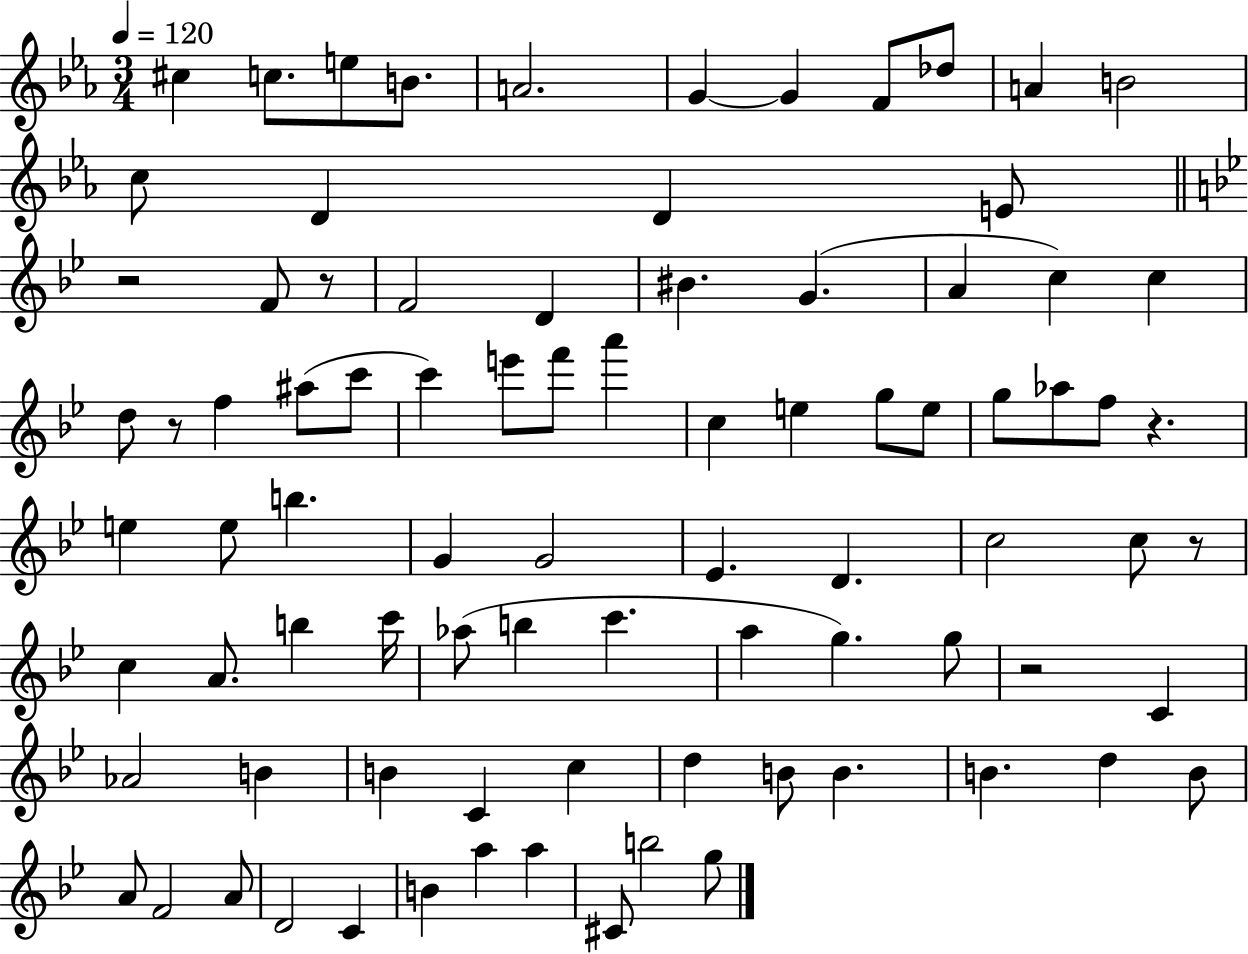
{
  \clef treble
  \numericTimeSignature
  \time 3/4
  \key ees \major
  \tempo 4 = 120
  cis''4 c''8. e''8 b'8. | a'2. | g'4~ g'4 f'8 des''8 | a'4 b'2 | \break c''8 d'4 d'4 e'8 | \bar "||" \break \key g \minor r2 f'8 r8 | f'2 d'4 | bis'4. g'4.( | a'4 c''4) c''4 | \break d''8 r8 f''4 ais''8( c'''8 | c'''4) e'''8 f'''8 a'''4 | c''4 e''4 g''8 e''8 | g''8 aes''8 f''8 r4. | \break e''4 e''8 b''4. | g'4 g'2 | ees'4. d'4. | c''2 c''8 r8 | \break c''4 a'8. b''4 c'''16 | aes''8( b''4 c'''4. | a''4 g''4.) g''8 | r2 c'4 | \break aes'2 b'4 | b'4 c'4 c''4 | d''4 b'8 b'4. | b'4. d''4 b'8 | \break a'8 f'2 a'8 | d'2 c'4 | b'4 a''4 a''4 | cis'8 b''2 g''8 | \break \bar "|."
}